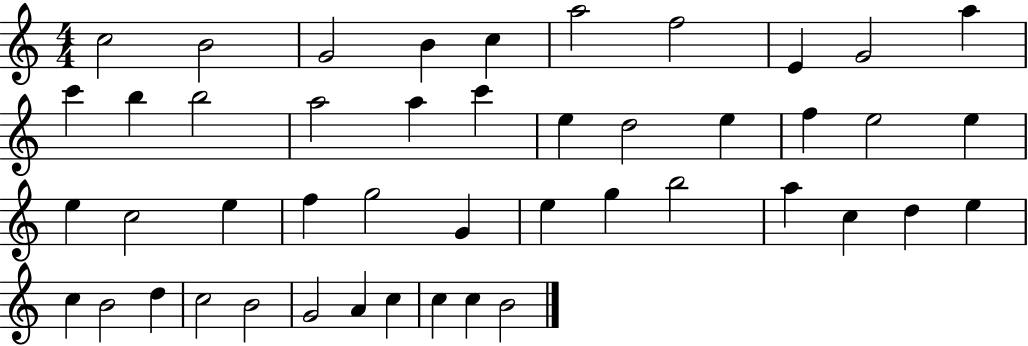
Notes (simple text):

C5/h B4/h G4/h B4/q C5/q A5/h F5/h E4/q G4/h A5/q C6/q B5/q B5/h A5/h A5/q C6/q E5/q D5/h E5/q F5/q E5/h E5/q E5/q C5/h E5/q F5/q G5/h G4/q E5/q G5/q B5/h A5/q C5/q D5/q E5/q C5/q B4/h D5/q C5/h B4/h G4/h A4/q C5/q C5/q C5/q B4/h